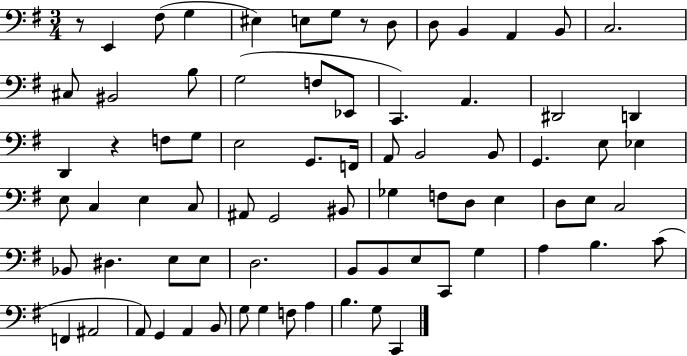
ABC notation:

X:1
T:
M:3/4
L:1/8
K:G clef=bass
z E,,2 (F, G,2 | ^E,2) =E, G, z D, | D, B,,2 A,,2 B,, | C,6 |
^C, ^B,,4 =B, | (G,4 =F, _E,, | C,,3) A,,3 | ^D,,4 =D,,2 |
D,,2 z2 =F, G, | E,4 G,,3/2 =F,,/2 | A,, B,,4 B,, | G,,3 E, _E,2 |
E, C,2 E,2 C, | ^A,, G,,4 ^B,, | _G,2 =F, D, E,2 | D, E, C,4 |
_B,, ^D,3 E, E, | D,6 | B,, B,, E, C,, G,2 | A,2 B,3 (C |
=F,,2 ^A,,4 | A,,) G,,2 A,,2 B,, | G, G,2 =F, A,2 | B,3 G, C,,2 |]